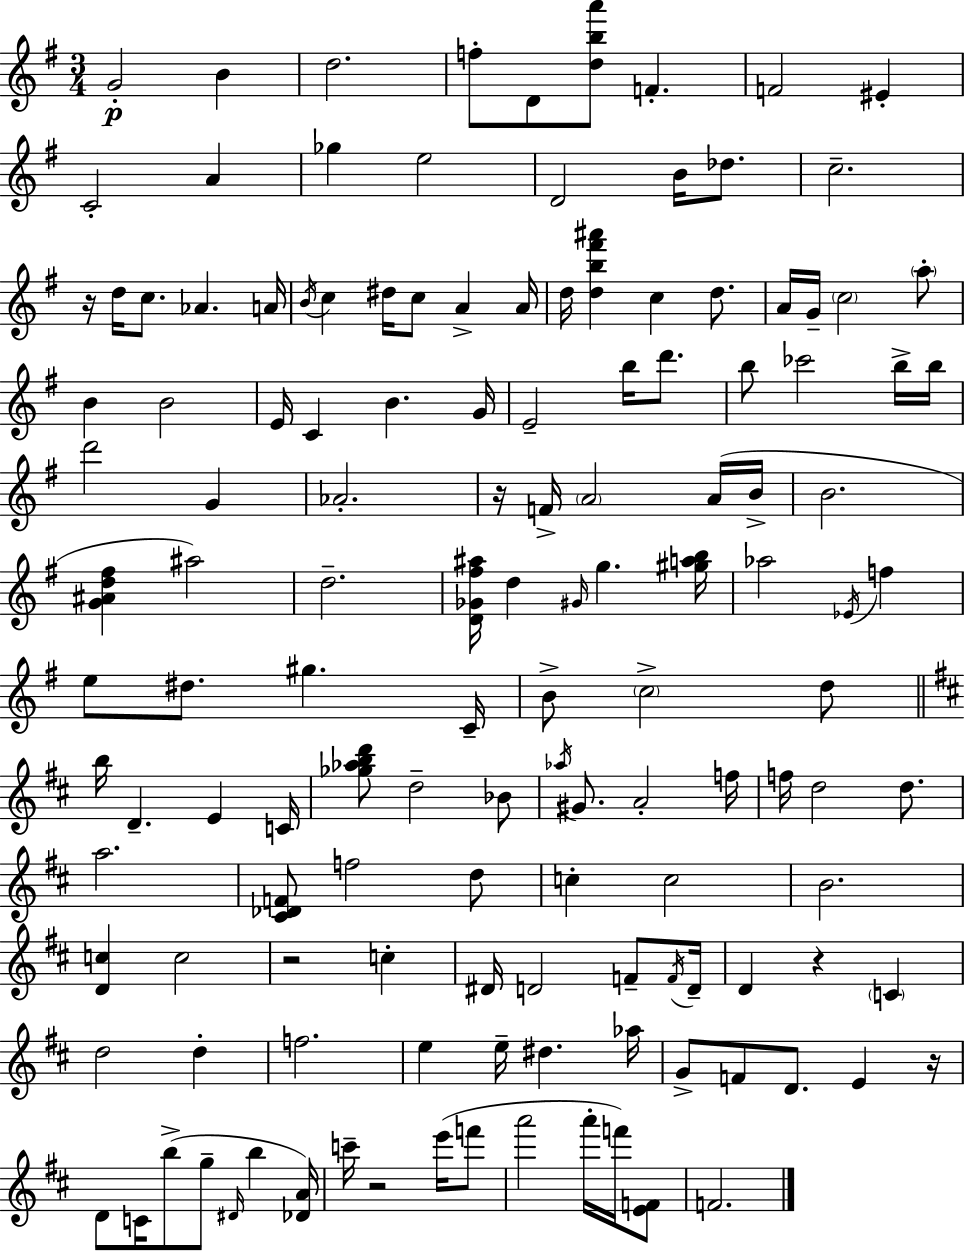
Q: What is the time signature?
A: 3/4